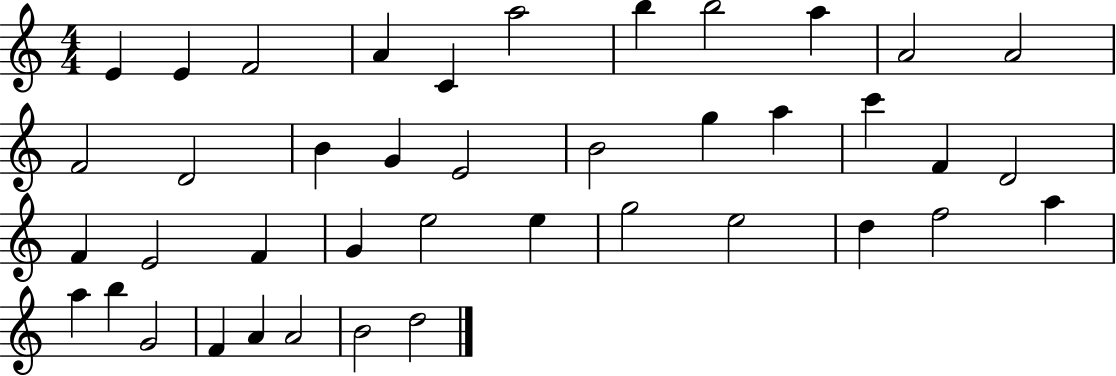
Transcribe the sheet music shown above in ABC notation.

X:1
T:
M:4/4
L:1/8
K:C
E2 E2 F4 | A2 C2 a4 | b2 b4 a2 | A4 A4 |
F4 D4 | B2 G2 E4 | B4 g2 a2 | c'2 F2 D4 |
F2 E4 F2 | G2 e4 e2 | g4 e4 | d2 f4 a2 |
a2 b2 G4 | F2 A2 A4 | B4 d4 |]